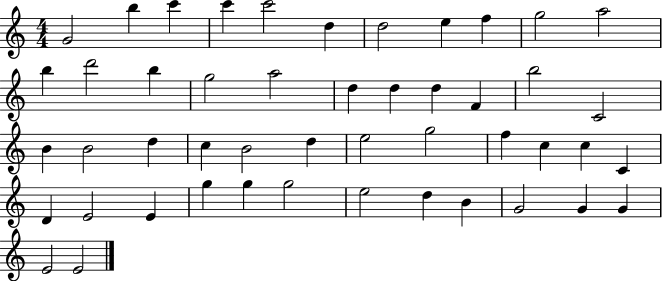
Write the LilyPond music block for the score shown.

{
  \clef treble
  \numericTimeSignature
  \time 4/4
  \key c \major
  g'2 b''4 c'''4 | c'''4 c'''2 d''4 | d''2 e''4 f''4 | g''2 a''2 | \break b''4 d'''2 b''4 | g''2 a''2 | d''4 d''4 d''4 f'4 | b''2 c'2 | \break b'4 b'2 d''4 | c''4 b'2 d''4 | e''2 g''2 | f''4 c''4 c''4 c'4 | \break d'4 e'2 e'4 | g''4 g''4 g''2 | e''2 d''4 b'4 | g'2 g'4 g'4 | \break e'2 e'2 | \bar "|."
}